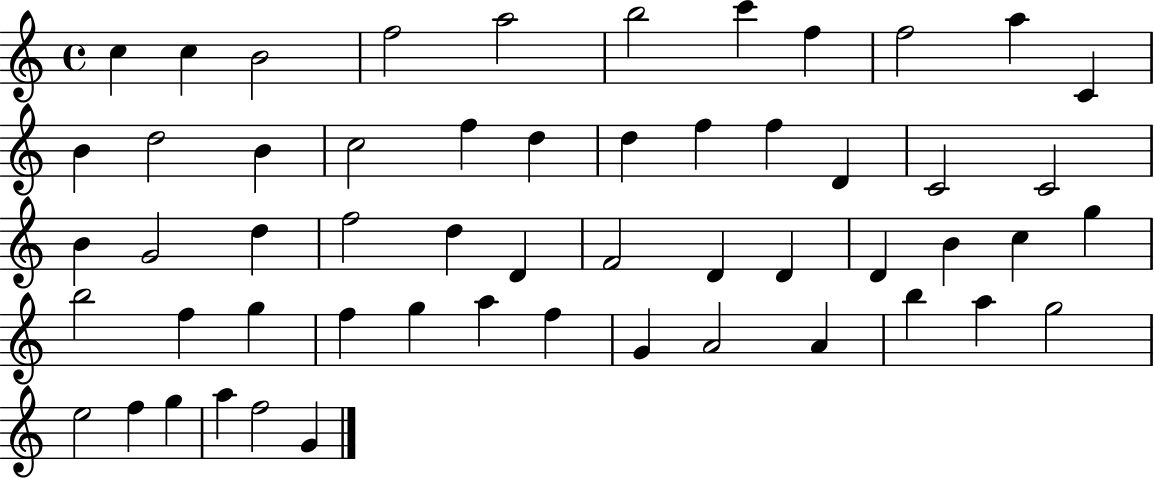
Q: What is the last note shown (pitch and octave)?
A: G4